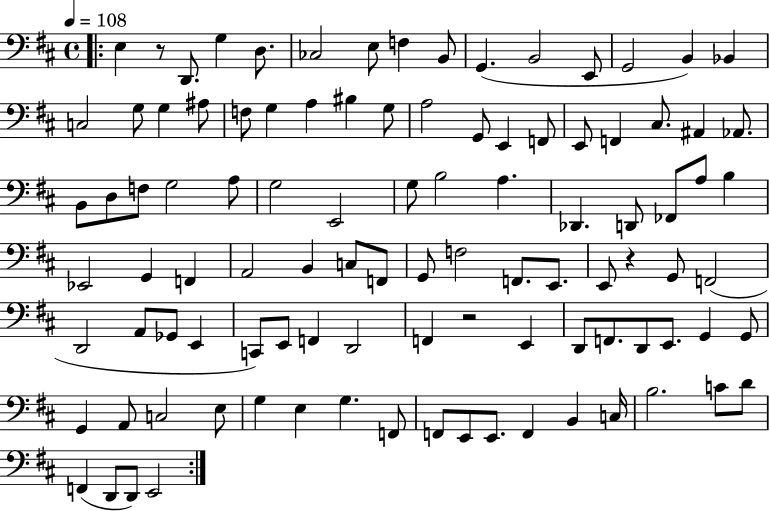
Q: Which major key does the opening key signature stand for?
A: D major